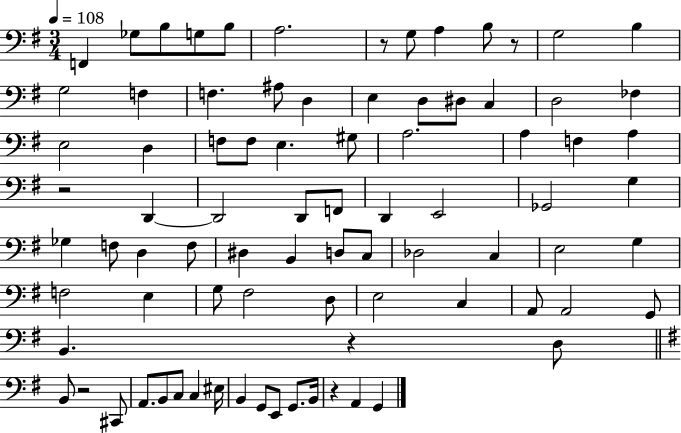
{
  \clef bass
  \numericTimeSignature
  \time 3/4
  \key g \major
  \tempo 4 = 108
  f,4 ges8 b8 g8 b8 | a2. | r8 g8 a4 b8 r8 | g2 b4 | \break g2 f4 | f4. ais8 d4 | e4 d8 dis8 c4 | d2 fes4 | \break e2 d4 | f8 f8 e4. gis8 | a2. | a4 f4 a4 | \break r2 d,4~ | d,2 d,8 f,8 | d,4 e,2 | ges,2 g4 | \break ges4 f8 d4 f8 | dis4 b,4 d8 c8 | des2 c4 | e2 g4 | \break f2 e4 | g8 fis2 d8 | e2 c4 | a,8 a,2 g,8 | \break b,4. r4 d8 | \bar "||" \break \key g \major b,8 r2 cis,8 | a,8. b,8 c8 c4 eis16 | b,4 g,8 e,8 g,8. b,16 | r4 a,4 g,4 | \break \bar "|."
}